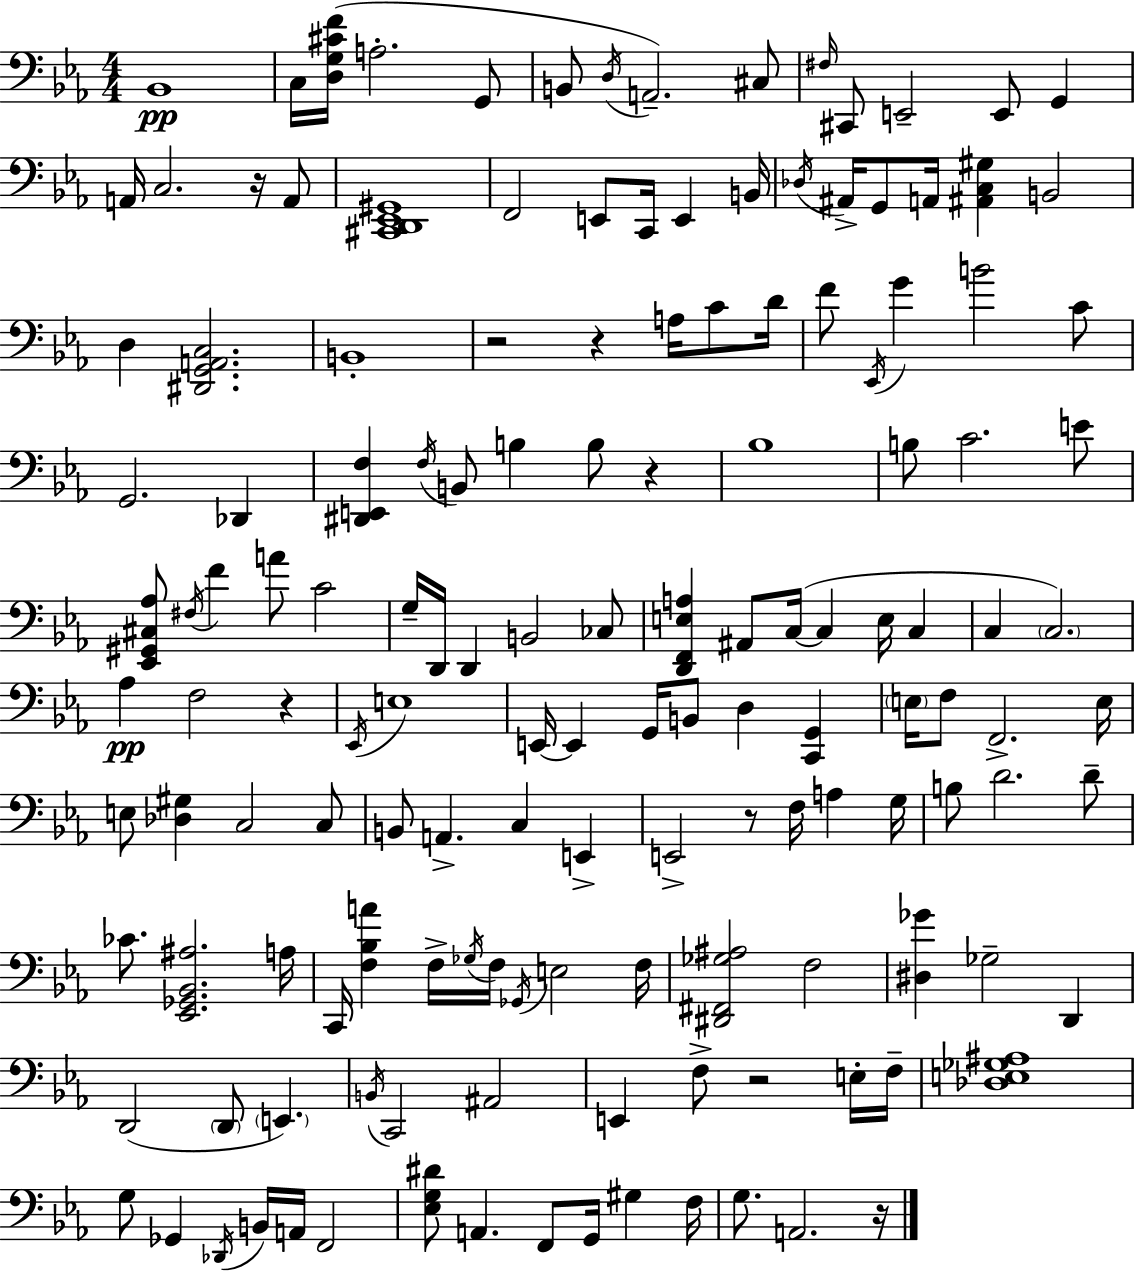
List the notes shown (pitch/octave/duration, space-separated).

Bb2/w C3/s [D3,G3,C#4,F4]/s A3/h. G2/e B2/e {D3/s} A2/h. C#3/e {F#3/s} C#2/e E2/h E2/e G2/q A2/s C3/h. R/s A2/e [C#2,D2,Eb2,G#2]/w F2/h E2/e C2/s E2/q B2/s {Db3/s} A#2/s G2/e A2/s [A#2,C3,G#3]/q B2/h D3/q [D#2,G2,A2,C3]/h. B2/w R/h R/q A3/s C4/e D4/s F4/e {Eb2/s} G4/q B4/h C4/e G2/h. Db2/q [D#2,E2,F3]/q {F3/s} B2/e B3/q B3/e R/q Bb3/w B3/e C4/h. E4/e [Eb2,G#2,C#3,Ab3]/e {F#3/s} F4/q A4/e C4/h G3/s D2/s D2/q B2/h Cb3/e [D2,F2,E3,A3]/q A#2/e C3/s C3/q E3/s C3/q C3/q C3/h. Ab3/q F3/h R/q {Eb2/s} E3/w E2/s E2/q G2/s B2/e D3/q [C2,G2]/q E3/s F3/e F2/h. E3/s E3/e [Db3,G#3]/q C3/h C3/e B2/e A2/q. C3/q E2/q E2/h R/e F3/s A3/q G3/s B3/e D4/h. D4/e Cb4/e. [Eb2,Gb2,Bb2,A#3]/h. A3/s C2/s [F3,Bb3,A4]/q F3/s {Gb3/s} F3/s {Gb2/s} E3/h F3/s [D#2,F#2,Gb3,A#3]/h F3/h [D#3,Gb4]/q Gb3/h D2/q D2/h D2/e E2/q. {B2/s} C2/h A#2/h E2/q F3/e R/h E3/s F3/s [Db3,E3,Gb3,A#3]/w G3/e Gb2/q {Db2/s} B2/s A2/s F2/h [Eb3,G3,D#4]/e A2/q. F2/e G2/s G#3/q F3/s G3/e. A2/h. R/s